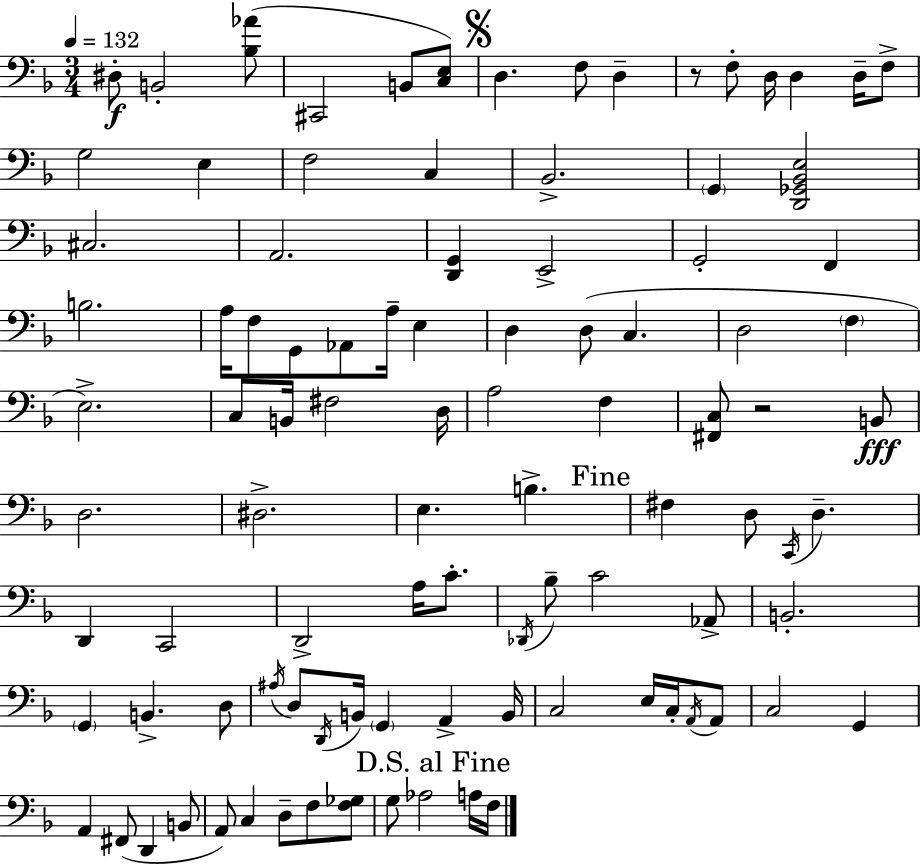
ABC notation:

X:1
T:
M:3/4
L:1/8
Q:1/4=132
K:Dm clef=bass
!f!.^D, .=B,,4 ([_B,_A] | ^C,,4 =B,, [=C,E,]) !segno!| D,3 F, !tenuto!D,2 | z .F, D,/2 D,2 !tenuto!D,/2 !accent!F, |
G,4 E,2 | F,4 C,2 | !accent!B,,6 | G,,2 [D,,_G,,B,,E,]4 |
^C,6 | A,,6 | [D,,G,,]2 !accent!E,,4 | .G,,4 F,,2 |
=B,6 | A,/2 F, G,, _A,, !tenuto!=A,/2 E,2 | D,2 (D, C,3 | D,4 F,2 |
!accent!E,6) | C, =B,,/2 ^F,4 D,/2 | A,4 F,2 | [^F,,C,] z4 !fff!=B,, |
D,6 | !accent!^D,6 | E,3 !accent!=B,3 "^Fine"| ^F,2 D, {/C,,/2} !tenuto!D,3 |
D,,2 C,,4 | !accent!D,,4 A,/2 .C3/2 | {/_D,,/2} !tenuto!B, C4 !accent!_A,, | .=B,,6 |
G,,2 !accent!=B,,3 D, | {/^A,/2} D, {/D,,/2} =B,,/2 G,,2 !accent!=A,,2 =B,,/2 | C,4 E,/2 .C,/2 {/A,,/2} A,, | C,4 G,,2 |
A,,2 (^F,, D,,2 =B,, | A,,) C,2 !tenuto!D, F, [F,_G,] | G, _A,4 =A,/2 F,/2 "^D.S. al Fine"|]